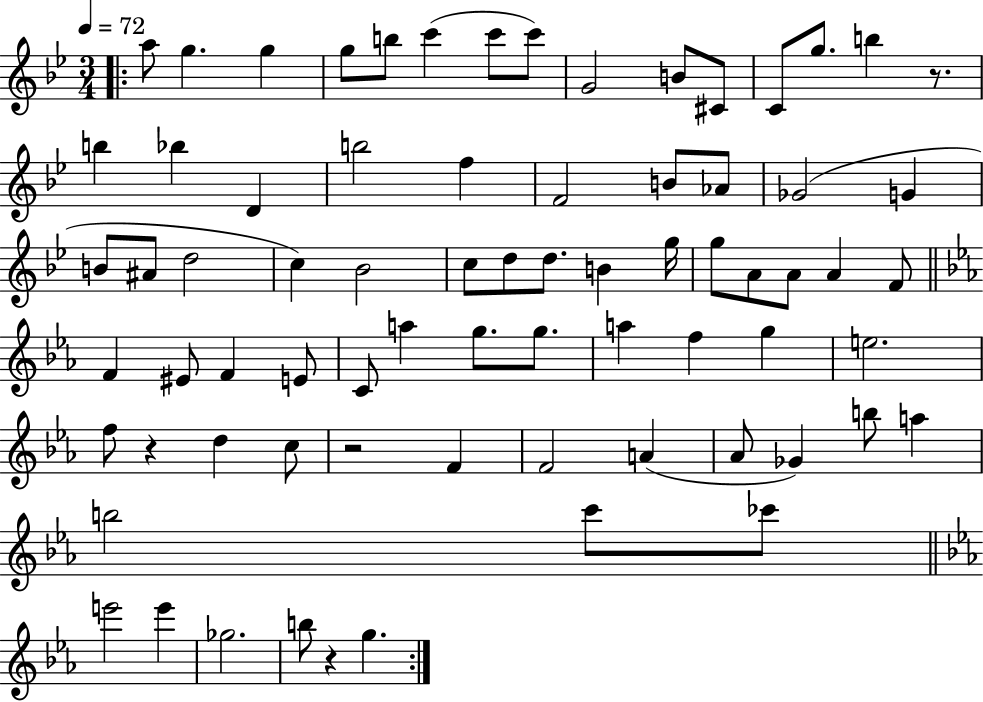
{
  \clef treble
  \numericTimeSignature
  \time 3/4
  \key bes \major
  \tempo 4 = 72
  \repeat volta 2 { \bar ".|:" a''8 g''4. g''4 | g''8 b''8 c'''4( c'''8 c'''8) | g'2 b'8 cis'8 | c'8 g''8. b''4 r8. | \break b''4 bes''4 d'4 | b''2 f''4 | f'2 b'8 aes'8 | ges'2( g'4 | \break b'8 ais'8 d''2 | c''4) bes'2 | c''8 d''8 d''8. b'4 g''16 | g''8 a'8 a'8 a'4 f'8 | \break \bar "||" \break \key ees \major f'4 eis'8 f'4 e'8 | c'8 a''4 g''8. g''8. | a''4 f''4 g''4 | e''2. | \break f''8 r4 d''4 c''8 | r2 f'4 | f'2 a'4( | aes'8 ges'4) b''8 a''4 | \break b''2 c'''8 ces'''8 | \bar "||" \break \key c \minor e'''2 e'''4 | ges''2. | b''8 r4 g''4. | }
}